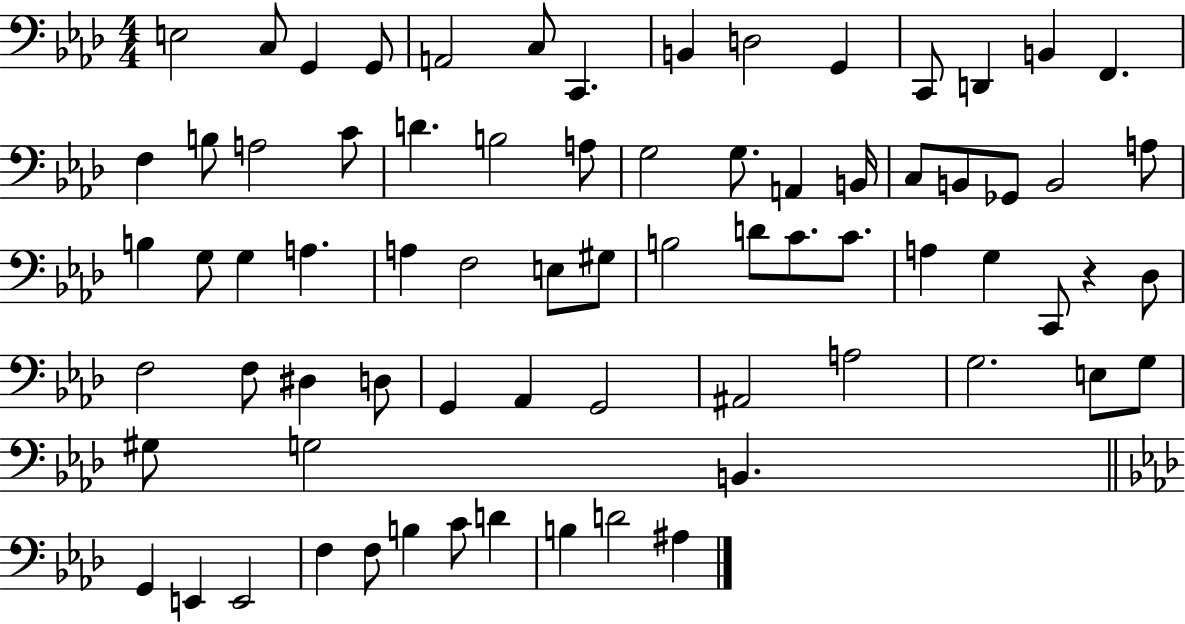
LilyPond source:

{
  \clef bass
  \numericTimeSignature
  \time 4/4
  \key aes \major
  e2 c8 g,4 g,8 | a,2 c8 c,4. | b,4 d2 g,4 | c,8 d,4 b,4 f,4. | \break f4 b8 a2 c'8 | d'4. b2 a8 | g2 g8. a,4 b,16 | c8 b,8 ges,8 b,2 a8 | \break b4 g8 g4 a4. | a4 f2 e8 gis8 | b2 d'8 c'8. c'8. | a4 g4 c,8 r4 des8 | \break f2 f8 dis4 d8 | g,4 aes,4 g,2 | ais,2 a2 | g2. e8 g8 | \break gis8 g2 b,4. | \bar "||" \break \key aes \major g,4 e,4 e,2 | f4 f8 b4 c'8 d'4 | b4 d'2 ais4 | \bar "|."
}